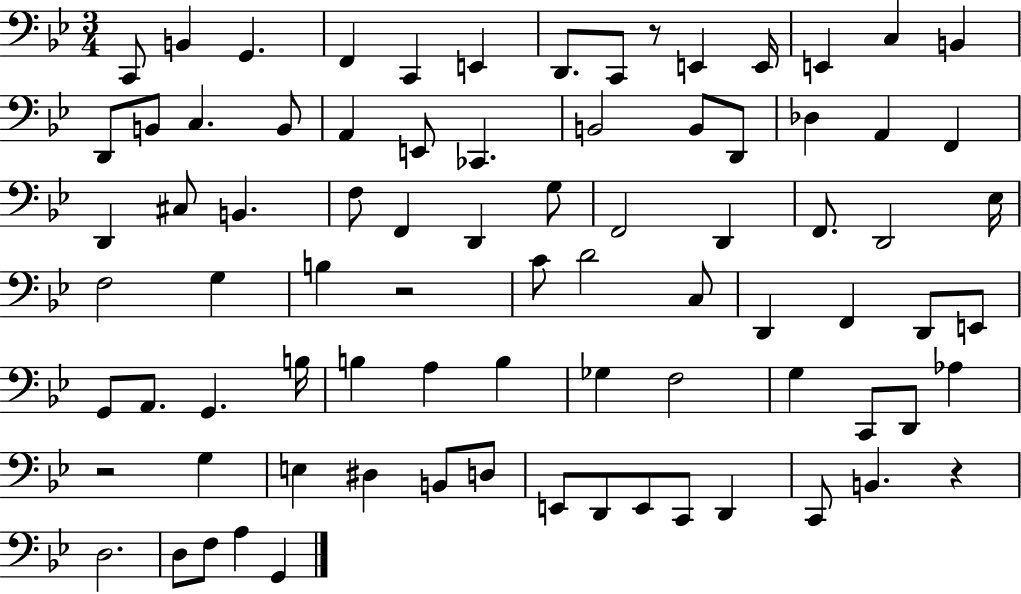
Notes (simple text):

C2/e B2/q G2/q. F2/q C2/q E2/q D2/e. C2/e R/e E2/q E2/s E2/q C3/q B2/q D2/e B2/e C3/q. B2/e A2/q E2/e Cb2/q. B2/h B2/e D2/e Db3/q A2/q F2/q D2/q C#3/e B2/q. F3/e F2/q D2/q G3/e F2/h D2/q F2/e. D2/h Eb3/s F3/h G3/q B3/q R/h C4/e D4/h C3/e D2/q F2/q D2/e E2/e G2/e A2/e. G2/q. B3/s B3/q A3/q B3/q Gb3/q F3/h G3/q C2/e D2/e Ab3/q R/h G3/q E3/q D#3/q B2/e D3/e E2/e D2/e E2/e C2/e D2/q C2/e B2/q. R/q D3/h. D3/e F3/e A3/q G2/q